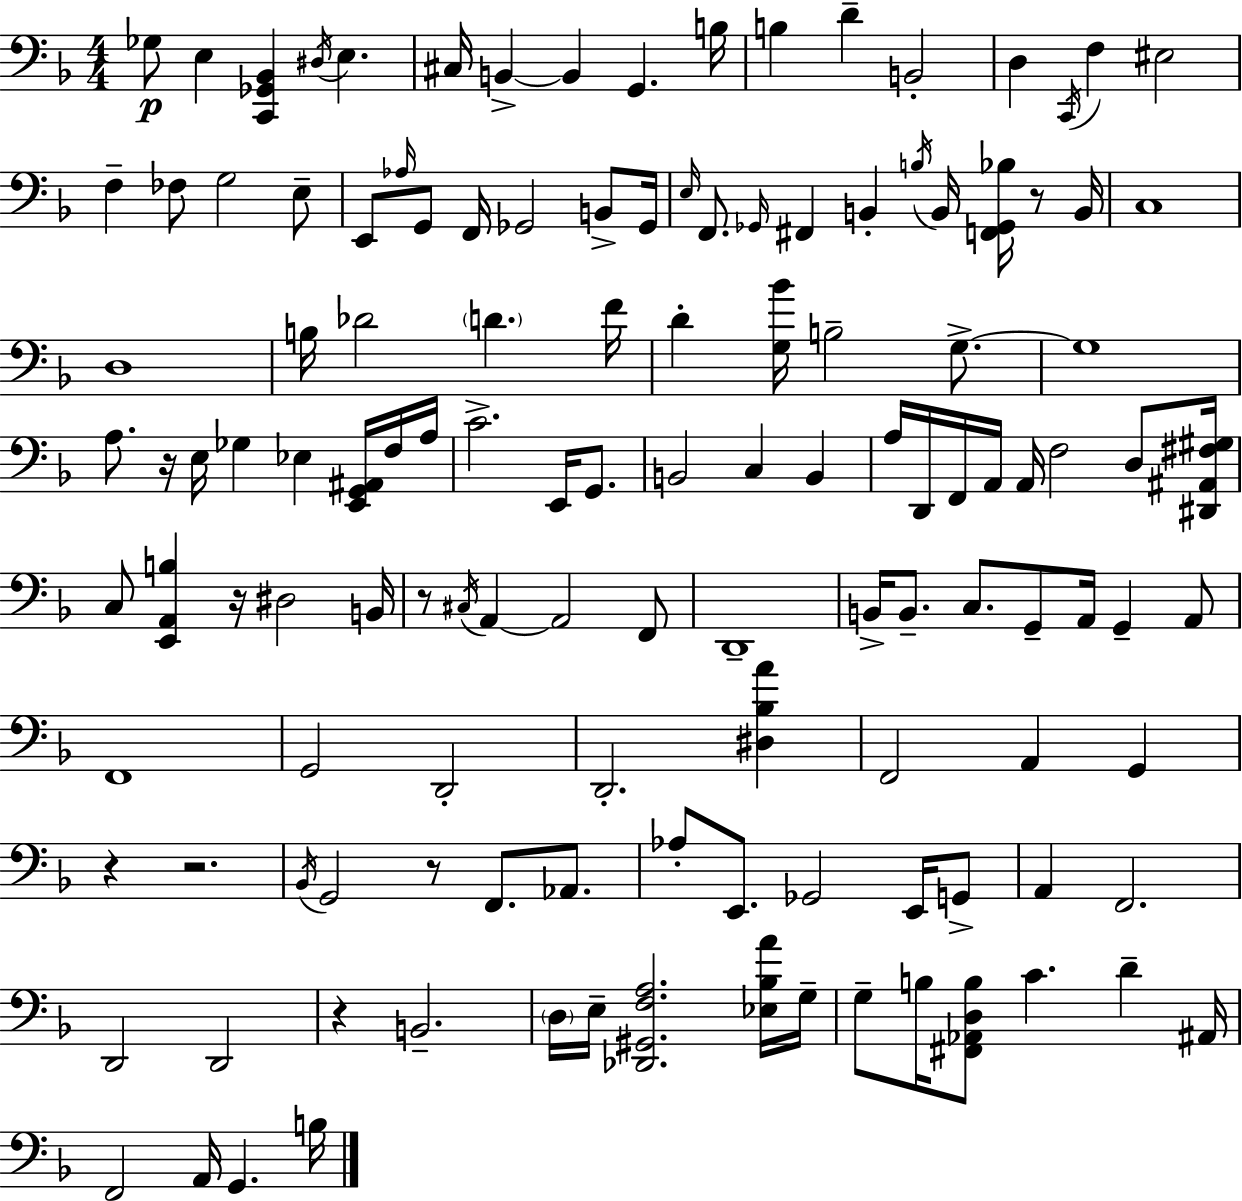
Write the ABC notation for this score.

X:1
T:
M:4/4
L:1/8
K:F clef=bass
!p!_G, E,2 [C,,_G,,B,,]2 {/^D,/2} E,3 | ^C,/2 !accent!=B,,2- =B,,2 G,,3 =B,/2 | =B,2 !tenuto!D2 .=B,,4 | D,2 {/C,,/2} F,2 ^E,4 |
!tenuto!F,2 _F, G,4 !tenuto!E, | E,, {_A,/2} G,, F,,/2 _G,,4 !accent!=B,, _G,,/2 | {E,/2} F,,3/2 {_G,,/2} ^F,,2 .=B,,2 {/=B,/2} =B,,/2 [=F,,_G,,_B,]/2 z =B,,/2 | C,8 |
D,8 | =B,/2 _D4 =D3 F/2 | .D2 [G,B]/2 !tenuto!=B,4 !accent!G,3/2- | G,8 |
A,3/2 z/2 E,/2 _G,2 _E,2 [=E,,=G,,^A,,]/2 F,/2 =A,/2 | !accent!C6 E,,/2 G,,3/2 | =B,,4 C,2 =B,,2 | A,/2 D,,/2 F,,/2 A,,/2 A,,/2 F,4 D, [^D,,^A,,^F,^G,]/2 |
C, [E,,A,,=B,]2 z/2 ^D,4 =B,,/2 | z {/^C,/2} A,,2- A,,4 F,, | !tenuto!D,,8 | !accent!=B,,/2 !tenuto!=B,,3/2 C,3/2 !tenuto!G,, A,,/2 !tenuto!G,,2 A,, |
F,,8 | G,,4 .D,,4 | .D,,6 [^D,B,A]2 | F,,4 A,,2 G,,2 |
z2 z6 | {/B,,/2} G,,4 z F,,3/2 _A,,3/2 | ._A, E,,3/2 _G,,4 E,,/2 !accent!=G,, | A,,2 F,,6 |
D,,4 D,,4 | z2 !tenuto!=B,,6 | D,/2 !tenuto!E,/2 [_D,,^G,,F,A,]6 [_E,B,A]/2 !tenuto!=G,/2 | !tenuto!G, =B,/2 [^F,,_A,,D,=B,] C3 !tenuto!D2 ^A,,/2 |
F,,4 A,,/2 G,,3 =B,/2 |]